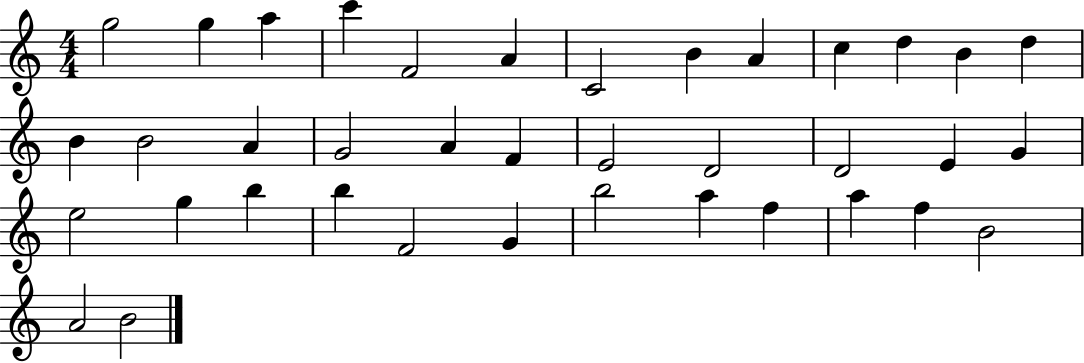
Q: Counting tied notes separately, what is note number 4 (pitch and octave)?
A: C6